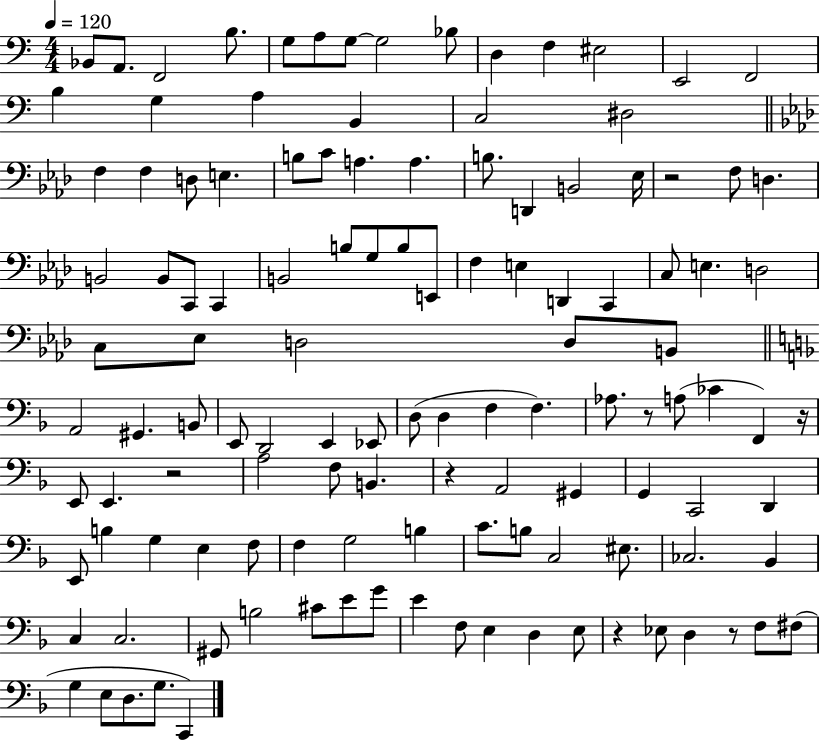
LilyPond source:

{
  \clef bass
  \numericTimeSignature
  \time 4/4
  \key c \major
  \tempo 4 = 120
  bes,8 a,8. f,2 b8. | g8 a8 g8~ g2 bes8 | d4 f4 eis2 | e,2 f,2 | \break b4 g4 a4 b,4 | c2 dis2 | \bar "||" \break \key f \minor f4 f4 d8 e4. | b8 c'8 a4. a4. | b8. d,4 b,2 ees16 | r2 f8 d4. | \break b,2 b,8 c,8 c,4 | b,2 b8 g8 b8 e,8 | f4 e4 d,4 c,4 | c8 e4. d2 | \break c8 ees8 d2 d8 b,8 | \bar "||" \break \key d \minor a,2 gis,4. b,8 | e,8 d,2 e,4 ees,8 | d8( d4 f4 f4.) | aes8. r8 a8( ces'4 f,4) r16 | \break e,8 e,4. r2 | a2 f8 b,4. | r4 a,2 gis,4 | g,4 c,2 d,4 | \break e,8 b4 g4 e4 f8 | f4 g2 b4 | c'8. b8 c2 eis8. | ces2. bes,4 | \break c4 c2. | gis,8 b2 cis'8 e'8 g'8 | e'4 f8 e4 d4 e8 | r4 ees8 d4 r8 f8 fis8( | \break g4 e8 d8. g8. c,4) | \bar "|."
}